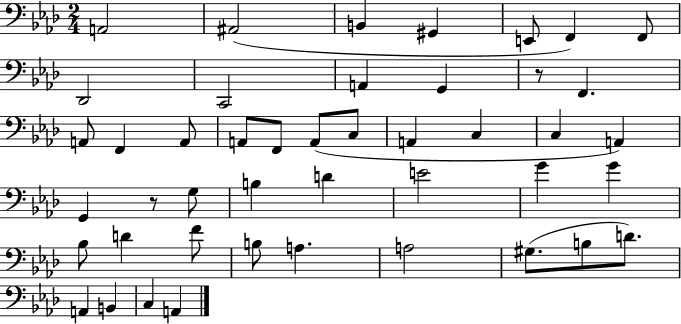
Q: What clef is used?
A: bass